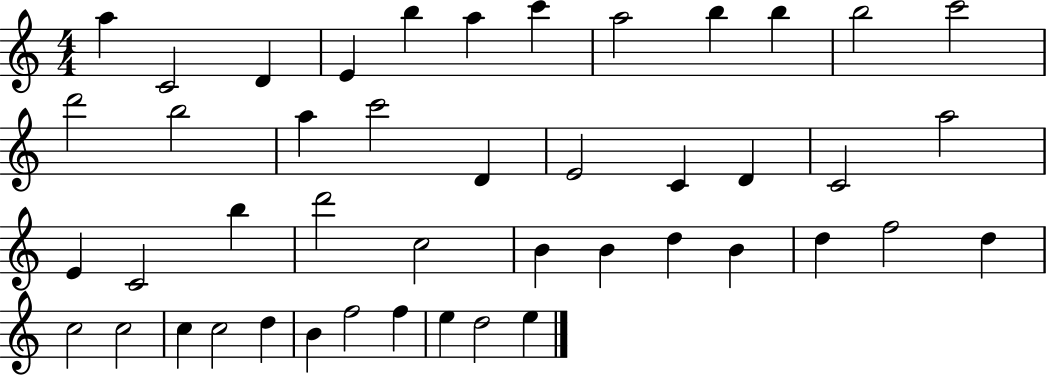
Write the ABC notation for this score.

X:1
T:
M:4/4
L:1/8
K:C
a2 C4 D2 | E2 b2 a2 c'2 | a4 b2 b2 | b4 c'4 |
d'4 b4 | a2 c'4 D2 | E4 C2 D2 | C4 a4 |
E2 C4 b2 | d'4 c4 | B2 B2 d2 B2 | d2 f4 d2 |
c4 c4 | c2 c4 d2 | B2 f4 f2 | e2 d4 e2 |]